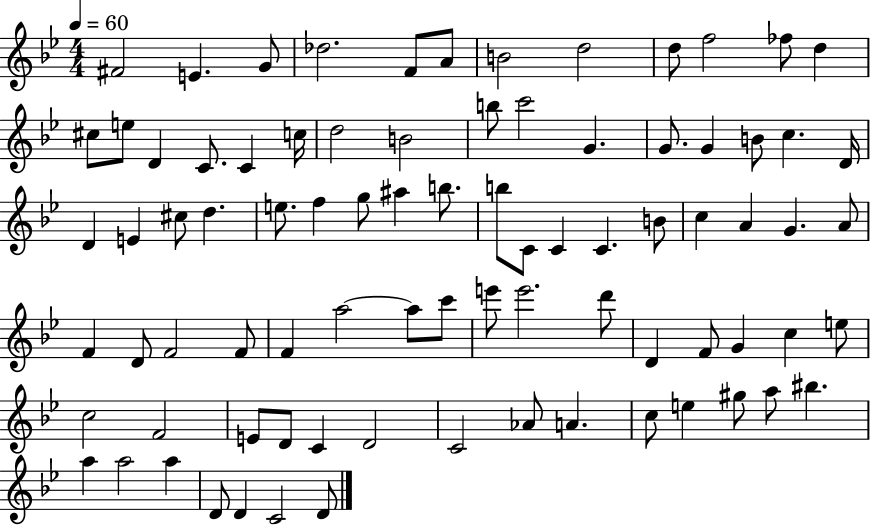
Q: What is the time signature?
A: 4/4